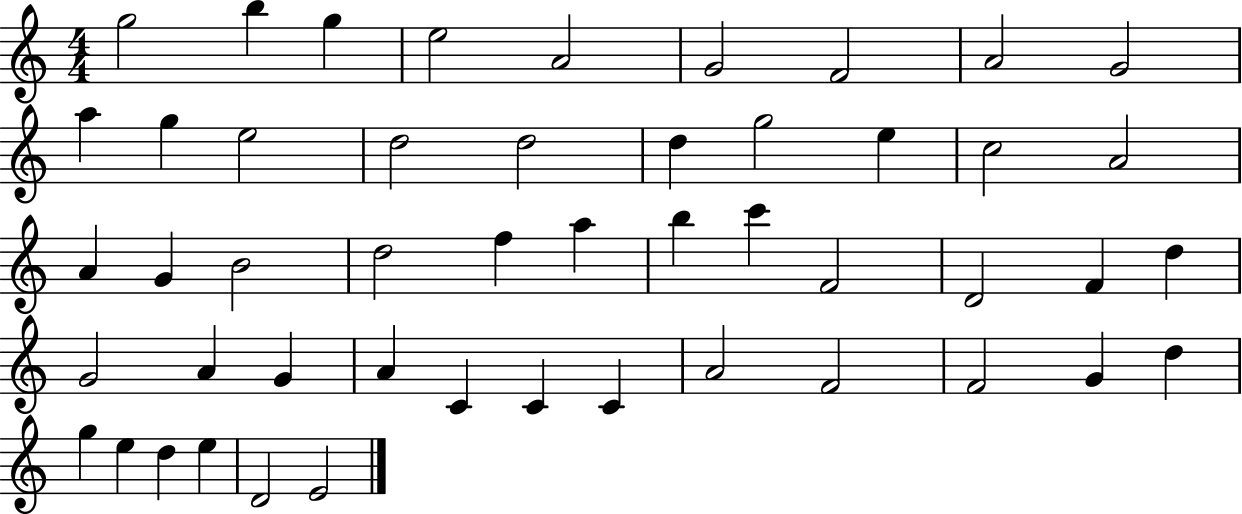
{
  \clef treble
  \numericTimeSignature
  \time 4/4
  \key c \major
  g''2 b''4 g''4 | e''2 a'2 | g'2 f'2 | a'2 g'2 | \break a''4 g''4 e''2 | d''2 d''2 | d''4 g''2 e''4 | c''2 a'2 | \break a'4 g'4 b'2 | d''2 f''4 a''4 | b''4 c'''4 f'2 | d'2 f'4 d''4 | \break g'2 a'4 g'4 | a'4 c'4 c'4 c'4 | a'2 f'2 | f'2 g'4 d''4 | \break g''4 e''4 d''4 e''4 | d'2 e'2 | \bar "|."
}